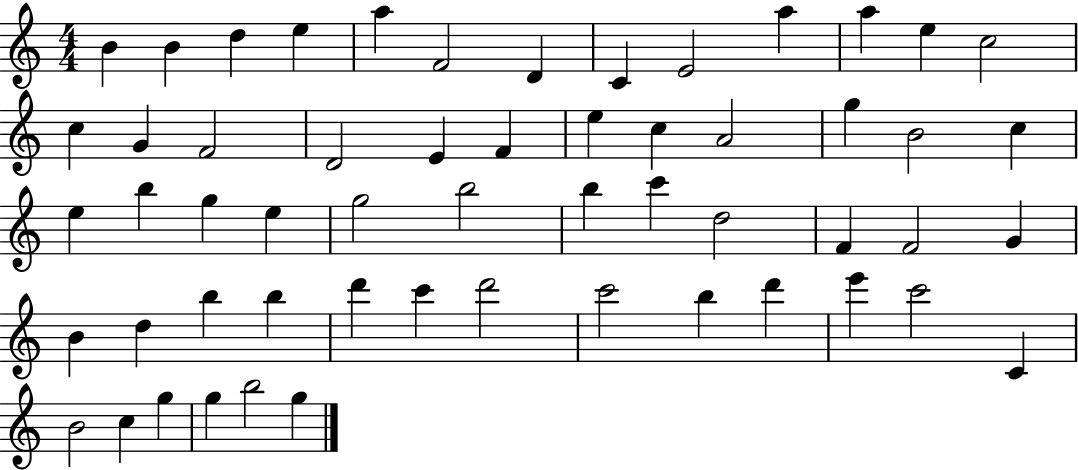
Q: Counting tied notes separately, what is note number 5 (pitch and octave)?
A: A5